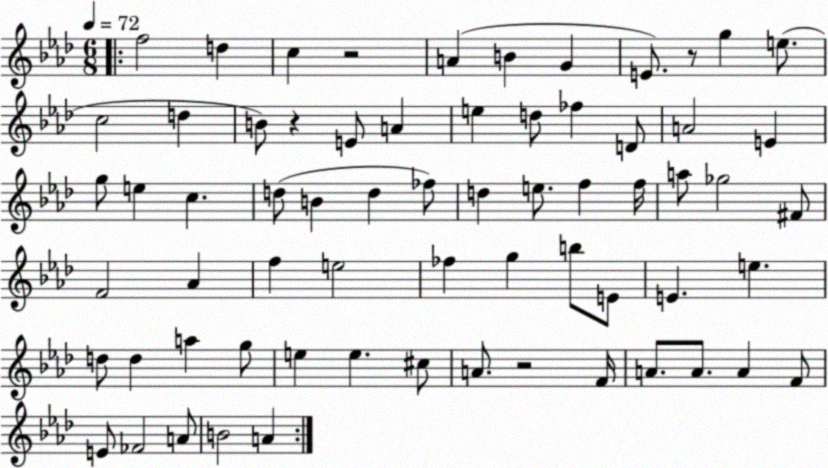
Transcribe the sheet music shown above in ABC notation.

X:1
T:
M:6/8
L:1/8
Q:1/4=72
K:Ab
|: f4 =d2 | c2 z4 | (=A2 =B2 G2 | =E3/2) z g2 (=e3/2 |
c4 =d2 | =B) z2 =E =A2 | =e2 =d _f2 =D | =A4 =E2 |
g =e2 c3 | (=d =B2 =d2 _f) | =d2 =e3/2 f2 f/2 | =a _g4 ^F |
F4 A2 | f2 =e4 | _f2 g2 =b =E | =E3 =e3 |
=d =d2 =a2 g | =e2 =e3 ^c | =A3/2 z4 F/2 | =A3/2 =A3/2 =A2 F |
=E _F4 =A | =B4 =A2 :|